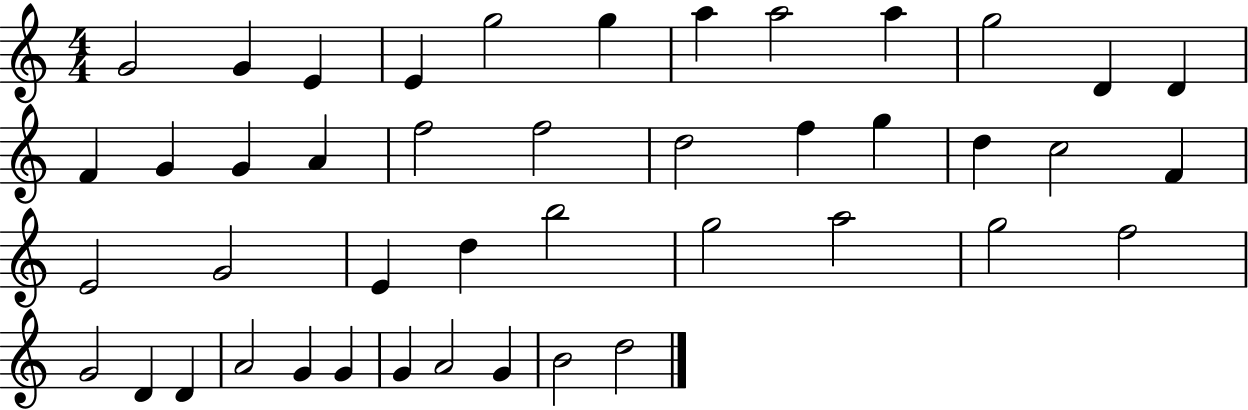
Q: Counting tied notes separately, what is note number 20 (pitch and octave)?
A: F5